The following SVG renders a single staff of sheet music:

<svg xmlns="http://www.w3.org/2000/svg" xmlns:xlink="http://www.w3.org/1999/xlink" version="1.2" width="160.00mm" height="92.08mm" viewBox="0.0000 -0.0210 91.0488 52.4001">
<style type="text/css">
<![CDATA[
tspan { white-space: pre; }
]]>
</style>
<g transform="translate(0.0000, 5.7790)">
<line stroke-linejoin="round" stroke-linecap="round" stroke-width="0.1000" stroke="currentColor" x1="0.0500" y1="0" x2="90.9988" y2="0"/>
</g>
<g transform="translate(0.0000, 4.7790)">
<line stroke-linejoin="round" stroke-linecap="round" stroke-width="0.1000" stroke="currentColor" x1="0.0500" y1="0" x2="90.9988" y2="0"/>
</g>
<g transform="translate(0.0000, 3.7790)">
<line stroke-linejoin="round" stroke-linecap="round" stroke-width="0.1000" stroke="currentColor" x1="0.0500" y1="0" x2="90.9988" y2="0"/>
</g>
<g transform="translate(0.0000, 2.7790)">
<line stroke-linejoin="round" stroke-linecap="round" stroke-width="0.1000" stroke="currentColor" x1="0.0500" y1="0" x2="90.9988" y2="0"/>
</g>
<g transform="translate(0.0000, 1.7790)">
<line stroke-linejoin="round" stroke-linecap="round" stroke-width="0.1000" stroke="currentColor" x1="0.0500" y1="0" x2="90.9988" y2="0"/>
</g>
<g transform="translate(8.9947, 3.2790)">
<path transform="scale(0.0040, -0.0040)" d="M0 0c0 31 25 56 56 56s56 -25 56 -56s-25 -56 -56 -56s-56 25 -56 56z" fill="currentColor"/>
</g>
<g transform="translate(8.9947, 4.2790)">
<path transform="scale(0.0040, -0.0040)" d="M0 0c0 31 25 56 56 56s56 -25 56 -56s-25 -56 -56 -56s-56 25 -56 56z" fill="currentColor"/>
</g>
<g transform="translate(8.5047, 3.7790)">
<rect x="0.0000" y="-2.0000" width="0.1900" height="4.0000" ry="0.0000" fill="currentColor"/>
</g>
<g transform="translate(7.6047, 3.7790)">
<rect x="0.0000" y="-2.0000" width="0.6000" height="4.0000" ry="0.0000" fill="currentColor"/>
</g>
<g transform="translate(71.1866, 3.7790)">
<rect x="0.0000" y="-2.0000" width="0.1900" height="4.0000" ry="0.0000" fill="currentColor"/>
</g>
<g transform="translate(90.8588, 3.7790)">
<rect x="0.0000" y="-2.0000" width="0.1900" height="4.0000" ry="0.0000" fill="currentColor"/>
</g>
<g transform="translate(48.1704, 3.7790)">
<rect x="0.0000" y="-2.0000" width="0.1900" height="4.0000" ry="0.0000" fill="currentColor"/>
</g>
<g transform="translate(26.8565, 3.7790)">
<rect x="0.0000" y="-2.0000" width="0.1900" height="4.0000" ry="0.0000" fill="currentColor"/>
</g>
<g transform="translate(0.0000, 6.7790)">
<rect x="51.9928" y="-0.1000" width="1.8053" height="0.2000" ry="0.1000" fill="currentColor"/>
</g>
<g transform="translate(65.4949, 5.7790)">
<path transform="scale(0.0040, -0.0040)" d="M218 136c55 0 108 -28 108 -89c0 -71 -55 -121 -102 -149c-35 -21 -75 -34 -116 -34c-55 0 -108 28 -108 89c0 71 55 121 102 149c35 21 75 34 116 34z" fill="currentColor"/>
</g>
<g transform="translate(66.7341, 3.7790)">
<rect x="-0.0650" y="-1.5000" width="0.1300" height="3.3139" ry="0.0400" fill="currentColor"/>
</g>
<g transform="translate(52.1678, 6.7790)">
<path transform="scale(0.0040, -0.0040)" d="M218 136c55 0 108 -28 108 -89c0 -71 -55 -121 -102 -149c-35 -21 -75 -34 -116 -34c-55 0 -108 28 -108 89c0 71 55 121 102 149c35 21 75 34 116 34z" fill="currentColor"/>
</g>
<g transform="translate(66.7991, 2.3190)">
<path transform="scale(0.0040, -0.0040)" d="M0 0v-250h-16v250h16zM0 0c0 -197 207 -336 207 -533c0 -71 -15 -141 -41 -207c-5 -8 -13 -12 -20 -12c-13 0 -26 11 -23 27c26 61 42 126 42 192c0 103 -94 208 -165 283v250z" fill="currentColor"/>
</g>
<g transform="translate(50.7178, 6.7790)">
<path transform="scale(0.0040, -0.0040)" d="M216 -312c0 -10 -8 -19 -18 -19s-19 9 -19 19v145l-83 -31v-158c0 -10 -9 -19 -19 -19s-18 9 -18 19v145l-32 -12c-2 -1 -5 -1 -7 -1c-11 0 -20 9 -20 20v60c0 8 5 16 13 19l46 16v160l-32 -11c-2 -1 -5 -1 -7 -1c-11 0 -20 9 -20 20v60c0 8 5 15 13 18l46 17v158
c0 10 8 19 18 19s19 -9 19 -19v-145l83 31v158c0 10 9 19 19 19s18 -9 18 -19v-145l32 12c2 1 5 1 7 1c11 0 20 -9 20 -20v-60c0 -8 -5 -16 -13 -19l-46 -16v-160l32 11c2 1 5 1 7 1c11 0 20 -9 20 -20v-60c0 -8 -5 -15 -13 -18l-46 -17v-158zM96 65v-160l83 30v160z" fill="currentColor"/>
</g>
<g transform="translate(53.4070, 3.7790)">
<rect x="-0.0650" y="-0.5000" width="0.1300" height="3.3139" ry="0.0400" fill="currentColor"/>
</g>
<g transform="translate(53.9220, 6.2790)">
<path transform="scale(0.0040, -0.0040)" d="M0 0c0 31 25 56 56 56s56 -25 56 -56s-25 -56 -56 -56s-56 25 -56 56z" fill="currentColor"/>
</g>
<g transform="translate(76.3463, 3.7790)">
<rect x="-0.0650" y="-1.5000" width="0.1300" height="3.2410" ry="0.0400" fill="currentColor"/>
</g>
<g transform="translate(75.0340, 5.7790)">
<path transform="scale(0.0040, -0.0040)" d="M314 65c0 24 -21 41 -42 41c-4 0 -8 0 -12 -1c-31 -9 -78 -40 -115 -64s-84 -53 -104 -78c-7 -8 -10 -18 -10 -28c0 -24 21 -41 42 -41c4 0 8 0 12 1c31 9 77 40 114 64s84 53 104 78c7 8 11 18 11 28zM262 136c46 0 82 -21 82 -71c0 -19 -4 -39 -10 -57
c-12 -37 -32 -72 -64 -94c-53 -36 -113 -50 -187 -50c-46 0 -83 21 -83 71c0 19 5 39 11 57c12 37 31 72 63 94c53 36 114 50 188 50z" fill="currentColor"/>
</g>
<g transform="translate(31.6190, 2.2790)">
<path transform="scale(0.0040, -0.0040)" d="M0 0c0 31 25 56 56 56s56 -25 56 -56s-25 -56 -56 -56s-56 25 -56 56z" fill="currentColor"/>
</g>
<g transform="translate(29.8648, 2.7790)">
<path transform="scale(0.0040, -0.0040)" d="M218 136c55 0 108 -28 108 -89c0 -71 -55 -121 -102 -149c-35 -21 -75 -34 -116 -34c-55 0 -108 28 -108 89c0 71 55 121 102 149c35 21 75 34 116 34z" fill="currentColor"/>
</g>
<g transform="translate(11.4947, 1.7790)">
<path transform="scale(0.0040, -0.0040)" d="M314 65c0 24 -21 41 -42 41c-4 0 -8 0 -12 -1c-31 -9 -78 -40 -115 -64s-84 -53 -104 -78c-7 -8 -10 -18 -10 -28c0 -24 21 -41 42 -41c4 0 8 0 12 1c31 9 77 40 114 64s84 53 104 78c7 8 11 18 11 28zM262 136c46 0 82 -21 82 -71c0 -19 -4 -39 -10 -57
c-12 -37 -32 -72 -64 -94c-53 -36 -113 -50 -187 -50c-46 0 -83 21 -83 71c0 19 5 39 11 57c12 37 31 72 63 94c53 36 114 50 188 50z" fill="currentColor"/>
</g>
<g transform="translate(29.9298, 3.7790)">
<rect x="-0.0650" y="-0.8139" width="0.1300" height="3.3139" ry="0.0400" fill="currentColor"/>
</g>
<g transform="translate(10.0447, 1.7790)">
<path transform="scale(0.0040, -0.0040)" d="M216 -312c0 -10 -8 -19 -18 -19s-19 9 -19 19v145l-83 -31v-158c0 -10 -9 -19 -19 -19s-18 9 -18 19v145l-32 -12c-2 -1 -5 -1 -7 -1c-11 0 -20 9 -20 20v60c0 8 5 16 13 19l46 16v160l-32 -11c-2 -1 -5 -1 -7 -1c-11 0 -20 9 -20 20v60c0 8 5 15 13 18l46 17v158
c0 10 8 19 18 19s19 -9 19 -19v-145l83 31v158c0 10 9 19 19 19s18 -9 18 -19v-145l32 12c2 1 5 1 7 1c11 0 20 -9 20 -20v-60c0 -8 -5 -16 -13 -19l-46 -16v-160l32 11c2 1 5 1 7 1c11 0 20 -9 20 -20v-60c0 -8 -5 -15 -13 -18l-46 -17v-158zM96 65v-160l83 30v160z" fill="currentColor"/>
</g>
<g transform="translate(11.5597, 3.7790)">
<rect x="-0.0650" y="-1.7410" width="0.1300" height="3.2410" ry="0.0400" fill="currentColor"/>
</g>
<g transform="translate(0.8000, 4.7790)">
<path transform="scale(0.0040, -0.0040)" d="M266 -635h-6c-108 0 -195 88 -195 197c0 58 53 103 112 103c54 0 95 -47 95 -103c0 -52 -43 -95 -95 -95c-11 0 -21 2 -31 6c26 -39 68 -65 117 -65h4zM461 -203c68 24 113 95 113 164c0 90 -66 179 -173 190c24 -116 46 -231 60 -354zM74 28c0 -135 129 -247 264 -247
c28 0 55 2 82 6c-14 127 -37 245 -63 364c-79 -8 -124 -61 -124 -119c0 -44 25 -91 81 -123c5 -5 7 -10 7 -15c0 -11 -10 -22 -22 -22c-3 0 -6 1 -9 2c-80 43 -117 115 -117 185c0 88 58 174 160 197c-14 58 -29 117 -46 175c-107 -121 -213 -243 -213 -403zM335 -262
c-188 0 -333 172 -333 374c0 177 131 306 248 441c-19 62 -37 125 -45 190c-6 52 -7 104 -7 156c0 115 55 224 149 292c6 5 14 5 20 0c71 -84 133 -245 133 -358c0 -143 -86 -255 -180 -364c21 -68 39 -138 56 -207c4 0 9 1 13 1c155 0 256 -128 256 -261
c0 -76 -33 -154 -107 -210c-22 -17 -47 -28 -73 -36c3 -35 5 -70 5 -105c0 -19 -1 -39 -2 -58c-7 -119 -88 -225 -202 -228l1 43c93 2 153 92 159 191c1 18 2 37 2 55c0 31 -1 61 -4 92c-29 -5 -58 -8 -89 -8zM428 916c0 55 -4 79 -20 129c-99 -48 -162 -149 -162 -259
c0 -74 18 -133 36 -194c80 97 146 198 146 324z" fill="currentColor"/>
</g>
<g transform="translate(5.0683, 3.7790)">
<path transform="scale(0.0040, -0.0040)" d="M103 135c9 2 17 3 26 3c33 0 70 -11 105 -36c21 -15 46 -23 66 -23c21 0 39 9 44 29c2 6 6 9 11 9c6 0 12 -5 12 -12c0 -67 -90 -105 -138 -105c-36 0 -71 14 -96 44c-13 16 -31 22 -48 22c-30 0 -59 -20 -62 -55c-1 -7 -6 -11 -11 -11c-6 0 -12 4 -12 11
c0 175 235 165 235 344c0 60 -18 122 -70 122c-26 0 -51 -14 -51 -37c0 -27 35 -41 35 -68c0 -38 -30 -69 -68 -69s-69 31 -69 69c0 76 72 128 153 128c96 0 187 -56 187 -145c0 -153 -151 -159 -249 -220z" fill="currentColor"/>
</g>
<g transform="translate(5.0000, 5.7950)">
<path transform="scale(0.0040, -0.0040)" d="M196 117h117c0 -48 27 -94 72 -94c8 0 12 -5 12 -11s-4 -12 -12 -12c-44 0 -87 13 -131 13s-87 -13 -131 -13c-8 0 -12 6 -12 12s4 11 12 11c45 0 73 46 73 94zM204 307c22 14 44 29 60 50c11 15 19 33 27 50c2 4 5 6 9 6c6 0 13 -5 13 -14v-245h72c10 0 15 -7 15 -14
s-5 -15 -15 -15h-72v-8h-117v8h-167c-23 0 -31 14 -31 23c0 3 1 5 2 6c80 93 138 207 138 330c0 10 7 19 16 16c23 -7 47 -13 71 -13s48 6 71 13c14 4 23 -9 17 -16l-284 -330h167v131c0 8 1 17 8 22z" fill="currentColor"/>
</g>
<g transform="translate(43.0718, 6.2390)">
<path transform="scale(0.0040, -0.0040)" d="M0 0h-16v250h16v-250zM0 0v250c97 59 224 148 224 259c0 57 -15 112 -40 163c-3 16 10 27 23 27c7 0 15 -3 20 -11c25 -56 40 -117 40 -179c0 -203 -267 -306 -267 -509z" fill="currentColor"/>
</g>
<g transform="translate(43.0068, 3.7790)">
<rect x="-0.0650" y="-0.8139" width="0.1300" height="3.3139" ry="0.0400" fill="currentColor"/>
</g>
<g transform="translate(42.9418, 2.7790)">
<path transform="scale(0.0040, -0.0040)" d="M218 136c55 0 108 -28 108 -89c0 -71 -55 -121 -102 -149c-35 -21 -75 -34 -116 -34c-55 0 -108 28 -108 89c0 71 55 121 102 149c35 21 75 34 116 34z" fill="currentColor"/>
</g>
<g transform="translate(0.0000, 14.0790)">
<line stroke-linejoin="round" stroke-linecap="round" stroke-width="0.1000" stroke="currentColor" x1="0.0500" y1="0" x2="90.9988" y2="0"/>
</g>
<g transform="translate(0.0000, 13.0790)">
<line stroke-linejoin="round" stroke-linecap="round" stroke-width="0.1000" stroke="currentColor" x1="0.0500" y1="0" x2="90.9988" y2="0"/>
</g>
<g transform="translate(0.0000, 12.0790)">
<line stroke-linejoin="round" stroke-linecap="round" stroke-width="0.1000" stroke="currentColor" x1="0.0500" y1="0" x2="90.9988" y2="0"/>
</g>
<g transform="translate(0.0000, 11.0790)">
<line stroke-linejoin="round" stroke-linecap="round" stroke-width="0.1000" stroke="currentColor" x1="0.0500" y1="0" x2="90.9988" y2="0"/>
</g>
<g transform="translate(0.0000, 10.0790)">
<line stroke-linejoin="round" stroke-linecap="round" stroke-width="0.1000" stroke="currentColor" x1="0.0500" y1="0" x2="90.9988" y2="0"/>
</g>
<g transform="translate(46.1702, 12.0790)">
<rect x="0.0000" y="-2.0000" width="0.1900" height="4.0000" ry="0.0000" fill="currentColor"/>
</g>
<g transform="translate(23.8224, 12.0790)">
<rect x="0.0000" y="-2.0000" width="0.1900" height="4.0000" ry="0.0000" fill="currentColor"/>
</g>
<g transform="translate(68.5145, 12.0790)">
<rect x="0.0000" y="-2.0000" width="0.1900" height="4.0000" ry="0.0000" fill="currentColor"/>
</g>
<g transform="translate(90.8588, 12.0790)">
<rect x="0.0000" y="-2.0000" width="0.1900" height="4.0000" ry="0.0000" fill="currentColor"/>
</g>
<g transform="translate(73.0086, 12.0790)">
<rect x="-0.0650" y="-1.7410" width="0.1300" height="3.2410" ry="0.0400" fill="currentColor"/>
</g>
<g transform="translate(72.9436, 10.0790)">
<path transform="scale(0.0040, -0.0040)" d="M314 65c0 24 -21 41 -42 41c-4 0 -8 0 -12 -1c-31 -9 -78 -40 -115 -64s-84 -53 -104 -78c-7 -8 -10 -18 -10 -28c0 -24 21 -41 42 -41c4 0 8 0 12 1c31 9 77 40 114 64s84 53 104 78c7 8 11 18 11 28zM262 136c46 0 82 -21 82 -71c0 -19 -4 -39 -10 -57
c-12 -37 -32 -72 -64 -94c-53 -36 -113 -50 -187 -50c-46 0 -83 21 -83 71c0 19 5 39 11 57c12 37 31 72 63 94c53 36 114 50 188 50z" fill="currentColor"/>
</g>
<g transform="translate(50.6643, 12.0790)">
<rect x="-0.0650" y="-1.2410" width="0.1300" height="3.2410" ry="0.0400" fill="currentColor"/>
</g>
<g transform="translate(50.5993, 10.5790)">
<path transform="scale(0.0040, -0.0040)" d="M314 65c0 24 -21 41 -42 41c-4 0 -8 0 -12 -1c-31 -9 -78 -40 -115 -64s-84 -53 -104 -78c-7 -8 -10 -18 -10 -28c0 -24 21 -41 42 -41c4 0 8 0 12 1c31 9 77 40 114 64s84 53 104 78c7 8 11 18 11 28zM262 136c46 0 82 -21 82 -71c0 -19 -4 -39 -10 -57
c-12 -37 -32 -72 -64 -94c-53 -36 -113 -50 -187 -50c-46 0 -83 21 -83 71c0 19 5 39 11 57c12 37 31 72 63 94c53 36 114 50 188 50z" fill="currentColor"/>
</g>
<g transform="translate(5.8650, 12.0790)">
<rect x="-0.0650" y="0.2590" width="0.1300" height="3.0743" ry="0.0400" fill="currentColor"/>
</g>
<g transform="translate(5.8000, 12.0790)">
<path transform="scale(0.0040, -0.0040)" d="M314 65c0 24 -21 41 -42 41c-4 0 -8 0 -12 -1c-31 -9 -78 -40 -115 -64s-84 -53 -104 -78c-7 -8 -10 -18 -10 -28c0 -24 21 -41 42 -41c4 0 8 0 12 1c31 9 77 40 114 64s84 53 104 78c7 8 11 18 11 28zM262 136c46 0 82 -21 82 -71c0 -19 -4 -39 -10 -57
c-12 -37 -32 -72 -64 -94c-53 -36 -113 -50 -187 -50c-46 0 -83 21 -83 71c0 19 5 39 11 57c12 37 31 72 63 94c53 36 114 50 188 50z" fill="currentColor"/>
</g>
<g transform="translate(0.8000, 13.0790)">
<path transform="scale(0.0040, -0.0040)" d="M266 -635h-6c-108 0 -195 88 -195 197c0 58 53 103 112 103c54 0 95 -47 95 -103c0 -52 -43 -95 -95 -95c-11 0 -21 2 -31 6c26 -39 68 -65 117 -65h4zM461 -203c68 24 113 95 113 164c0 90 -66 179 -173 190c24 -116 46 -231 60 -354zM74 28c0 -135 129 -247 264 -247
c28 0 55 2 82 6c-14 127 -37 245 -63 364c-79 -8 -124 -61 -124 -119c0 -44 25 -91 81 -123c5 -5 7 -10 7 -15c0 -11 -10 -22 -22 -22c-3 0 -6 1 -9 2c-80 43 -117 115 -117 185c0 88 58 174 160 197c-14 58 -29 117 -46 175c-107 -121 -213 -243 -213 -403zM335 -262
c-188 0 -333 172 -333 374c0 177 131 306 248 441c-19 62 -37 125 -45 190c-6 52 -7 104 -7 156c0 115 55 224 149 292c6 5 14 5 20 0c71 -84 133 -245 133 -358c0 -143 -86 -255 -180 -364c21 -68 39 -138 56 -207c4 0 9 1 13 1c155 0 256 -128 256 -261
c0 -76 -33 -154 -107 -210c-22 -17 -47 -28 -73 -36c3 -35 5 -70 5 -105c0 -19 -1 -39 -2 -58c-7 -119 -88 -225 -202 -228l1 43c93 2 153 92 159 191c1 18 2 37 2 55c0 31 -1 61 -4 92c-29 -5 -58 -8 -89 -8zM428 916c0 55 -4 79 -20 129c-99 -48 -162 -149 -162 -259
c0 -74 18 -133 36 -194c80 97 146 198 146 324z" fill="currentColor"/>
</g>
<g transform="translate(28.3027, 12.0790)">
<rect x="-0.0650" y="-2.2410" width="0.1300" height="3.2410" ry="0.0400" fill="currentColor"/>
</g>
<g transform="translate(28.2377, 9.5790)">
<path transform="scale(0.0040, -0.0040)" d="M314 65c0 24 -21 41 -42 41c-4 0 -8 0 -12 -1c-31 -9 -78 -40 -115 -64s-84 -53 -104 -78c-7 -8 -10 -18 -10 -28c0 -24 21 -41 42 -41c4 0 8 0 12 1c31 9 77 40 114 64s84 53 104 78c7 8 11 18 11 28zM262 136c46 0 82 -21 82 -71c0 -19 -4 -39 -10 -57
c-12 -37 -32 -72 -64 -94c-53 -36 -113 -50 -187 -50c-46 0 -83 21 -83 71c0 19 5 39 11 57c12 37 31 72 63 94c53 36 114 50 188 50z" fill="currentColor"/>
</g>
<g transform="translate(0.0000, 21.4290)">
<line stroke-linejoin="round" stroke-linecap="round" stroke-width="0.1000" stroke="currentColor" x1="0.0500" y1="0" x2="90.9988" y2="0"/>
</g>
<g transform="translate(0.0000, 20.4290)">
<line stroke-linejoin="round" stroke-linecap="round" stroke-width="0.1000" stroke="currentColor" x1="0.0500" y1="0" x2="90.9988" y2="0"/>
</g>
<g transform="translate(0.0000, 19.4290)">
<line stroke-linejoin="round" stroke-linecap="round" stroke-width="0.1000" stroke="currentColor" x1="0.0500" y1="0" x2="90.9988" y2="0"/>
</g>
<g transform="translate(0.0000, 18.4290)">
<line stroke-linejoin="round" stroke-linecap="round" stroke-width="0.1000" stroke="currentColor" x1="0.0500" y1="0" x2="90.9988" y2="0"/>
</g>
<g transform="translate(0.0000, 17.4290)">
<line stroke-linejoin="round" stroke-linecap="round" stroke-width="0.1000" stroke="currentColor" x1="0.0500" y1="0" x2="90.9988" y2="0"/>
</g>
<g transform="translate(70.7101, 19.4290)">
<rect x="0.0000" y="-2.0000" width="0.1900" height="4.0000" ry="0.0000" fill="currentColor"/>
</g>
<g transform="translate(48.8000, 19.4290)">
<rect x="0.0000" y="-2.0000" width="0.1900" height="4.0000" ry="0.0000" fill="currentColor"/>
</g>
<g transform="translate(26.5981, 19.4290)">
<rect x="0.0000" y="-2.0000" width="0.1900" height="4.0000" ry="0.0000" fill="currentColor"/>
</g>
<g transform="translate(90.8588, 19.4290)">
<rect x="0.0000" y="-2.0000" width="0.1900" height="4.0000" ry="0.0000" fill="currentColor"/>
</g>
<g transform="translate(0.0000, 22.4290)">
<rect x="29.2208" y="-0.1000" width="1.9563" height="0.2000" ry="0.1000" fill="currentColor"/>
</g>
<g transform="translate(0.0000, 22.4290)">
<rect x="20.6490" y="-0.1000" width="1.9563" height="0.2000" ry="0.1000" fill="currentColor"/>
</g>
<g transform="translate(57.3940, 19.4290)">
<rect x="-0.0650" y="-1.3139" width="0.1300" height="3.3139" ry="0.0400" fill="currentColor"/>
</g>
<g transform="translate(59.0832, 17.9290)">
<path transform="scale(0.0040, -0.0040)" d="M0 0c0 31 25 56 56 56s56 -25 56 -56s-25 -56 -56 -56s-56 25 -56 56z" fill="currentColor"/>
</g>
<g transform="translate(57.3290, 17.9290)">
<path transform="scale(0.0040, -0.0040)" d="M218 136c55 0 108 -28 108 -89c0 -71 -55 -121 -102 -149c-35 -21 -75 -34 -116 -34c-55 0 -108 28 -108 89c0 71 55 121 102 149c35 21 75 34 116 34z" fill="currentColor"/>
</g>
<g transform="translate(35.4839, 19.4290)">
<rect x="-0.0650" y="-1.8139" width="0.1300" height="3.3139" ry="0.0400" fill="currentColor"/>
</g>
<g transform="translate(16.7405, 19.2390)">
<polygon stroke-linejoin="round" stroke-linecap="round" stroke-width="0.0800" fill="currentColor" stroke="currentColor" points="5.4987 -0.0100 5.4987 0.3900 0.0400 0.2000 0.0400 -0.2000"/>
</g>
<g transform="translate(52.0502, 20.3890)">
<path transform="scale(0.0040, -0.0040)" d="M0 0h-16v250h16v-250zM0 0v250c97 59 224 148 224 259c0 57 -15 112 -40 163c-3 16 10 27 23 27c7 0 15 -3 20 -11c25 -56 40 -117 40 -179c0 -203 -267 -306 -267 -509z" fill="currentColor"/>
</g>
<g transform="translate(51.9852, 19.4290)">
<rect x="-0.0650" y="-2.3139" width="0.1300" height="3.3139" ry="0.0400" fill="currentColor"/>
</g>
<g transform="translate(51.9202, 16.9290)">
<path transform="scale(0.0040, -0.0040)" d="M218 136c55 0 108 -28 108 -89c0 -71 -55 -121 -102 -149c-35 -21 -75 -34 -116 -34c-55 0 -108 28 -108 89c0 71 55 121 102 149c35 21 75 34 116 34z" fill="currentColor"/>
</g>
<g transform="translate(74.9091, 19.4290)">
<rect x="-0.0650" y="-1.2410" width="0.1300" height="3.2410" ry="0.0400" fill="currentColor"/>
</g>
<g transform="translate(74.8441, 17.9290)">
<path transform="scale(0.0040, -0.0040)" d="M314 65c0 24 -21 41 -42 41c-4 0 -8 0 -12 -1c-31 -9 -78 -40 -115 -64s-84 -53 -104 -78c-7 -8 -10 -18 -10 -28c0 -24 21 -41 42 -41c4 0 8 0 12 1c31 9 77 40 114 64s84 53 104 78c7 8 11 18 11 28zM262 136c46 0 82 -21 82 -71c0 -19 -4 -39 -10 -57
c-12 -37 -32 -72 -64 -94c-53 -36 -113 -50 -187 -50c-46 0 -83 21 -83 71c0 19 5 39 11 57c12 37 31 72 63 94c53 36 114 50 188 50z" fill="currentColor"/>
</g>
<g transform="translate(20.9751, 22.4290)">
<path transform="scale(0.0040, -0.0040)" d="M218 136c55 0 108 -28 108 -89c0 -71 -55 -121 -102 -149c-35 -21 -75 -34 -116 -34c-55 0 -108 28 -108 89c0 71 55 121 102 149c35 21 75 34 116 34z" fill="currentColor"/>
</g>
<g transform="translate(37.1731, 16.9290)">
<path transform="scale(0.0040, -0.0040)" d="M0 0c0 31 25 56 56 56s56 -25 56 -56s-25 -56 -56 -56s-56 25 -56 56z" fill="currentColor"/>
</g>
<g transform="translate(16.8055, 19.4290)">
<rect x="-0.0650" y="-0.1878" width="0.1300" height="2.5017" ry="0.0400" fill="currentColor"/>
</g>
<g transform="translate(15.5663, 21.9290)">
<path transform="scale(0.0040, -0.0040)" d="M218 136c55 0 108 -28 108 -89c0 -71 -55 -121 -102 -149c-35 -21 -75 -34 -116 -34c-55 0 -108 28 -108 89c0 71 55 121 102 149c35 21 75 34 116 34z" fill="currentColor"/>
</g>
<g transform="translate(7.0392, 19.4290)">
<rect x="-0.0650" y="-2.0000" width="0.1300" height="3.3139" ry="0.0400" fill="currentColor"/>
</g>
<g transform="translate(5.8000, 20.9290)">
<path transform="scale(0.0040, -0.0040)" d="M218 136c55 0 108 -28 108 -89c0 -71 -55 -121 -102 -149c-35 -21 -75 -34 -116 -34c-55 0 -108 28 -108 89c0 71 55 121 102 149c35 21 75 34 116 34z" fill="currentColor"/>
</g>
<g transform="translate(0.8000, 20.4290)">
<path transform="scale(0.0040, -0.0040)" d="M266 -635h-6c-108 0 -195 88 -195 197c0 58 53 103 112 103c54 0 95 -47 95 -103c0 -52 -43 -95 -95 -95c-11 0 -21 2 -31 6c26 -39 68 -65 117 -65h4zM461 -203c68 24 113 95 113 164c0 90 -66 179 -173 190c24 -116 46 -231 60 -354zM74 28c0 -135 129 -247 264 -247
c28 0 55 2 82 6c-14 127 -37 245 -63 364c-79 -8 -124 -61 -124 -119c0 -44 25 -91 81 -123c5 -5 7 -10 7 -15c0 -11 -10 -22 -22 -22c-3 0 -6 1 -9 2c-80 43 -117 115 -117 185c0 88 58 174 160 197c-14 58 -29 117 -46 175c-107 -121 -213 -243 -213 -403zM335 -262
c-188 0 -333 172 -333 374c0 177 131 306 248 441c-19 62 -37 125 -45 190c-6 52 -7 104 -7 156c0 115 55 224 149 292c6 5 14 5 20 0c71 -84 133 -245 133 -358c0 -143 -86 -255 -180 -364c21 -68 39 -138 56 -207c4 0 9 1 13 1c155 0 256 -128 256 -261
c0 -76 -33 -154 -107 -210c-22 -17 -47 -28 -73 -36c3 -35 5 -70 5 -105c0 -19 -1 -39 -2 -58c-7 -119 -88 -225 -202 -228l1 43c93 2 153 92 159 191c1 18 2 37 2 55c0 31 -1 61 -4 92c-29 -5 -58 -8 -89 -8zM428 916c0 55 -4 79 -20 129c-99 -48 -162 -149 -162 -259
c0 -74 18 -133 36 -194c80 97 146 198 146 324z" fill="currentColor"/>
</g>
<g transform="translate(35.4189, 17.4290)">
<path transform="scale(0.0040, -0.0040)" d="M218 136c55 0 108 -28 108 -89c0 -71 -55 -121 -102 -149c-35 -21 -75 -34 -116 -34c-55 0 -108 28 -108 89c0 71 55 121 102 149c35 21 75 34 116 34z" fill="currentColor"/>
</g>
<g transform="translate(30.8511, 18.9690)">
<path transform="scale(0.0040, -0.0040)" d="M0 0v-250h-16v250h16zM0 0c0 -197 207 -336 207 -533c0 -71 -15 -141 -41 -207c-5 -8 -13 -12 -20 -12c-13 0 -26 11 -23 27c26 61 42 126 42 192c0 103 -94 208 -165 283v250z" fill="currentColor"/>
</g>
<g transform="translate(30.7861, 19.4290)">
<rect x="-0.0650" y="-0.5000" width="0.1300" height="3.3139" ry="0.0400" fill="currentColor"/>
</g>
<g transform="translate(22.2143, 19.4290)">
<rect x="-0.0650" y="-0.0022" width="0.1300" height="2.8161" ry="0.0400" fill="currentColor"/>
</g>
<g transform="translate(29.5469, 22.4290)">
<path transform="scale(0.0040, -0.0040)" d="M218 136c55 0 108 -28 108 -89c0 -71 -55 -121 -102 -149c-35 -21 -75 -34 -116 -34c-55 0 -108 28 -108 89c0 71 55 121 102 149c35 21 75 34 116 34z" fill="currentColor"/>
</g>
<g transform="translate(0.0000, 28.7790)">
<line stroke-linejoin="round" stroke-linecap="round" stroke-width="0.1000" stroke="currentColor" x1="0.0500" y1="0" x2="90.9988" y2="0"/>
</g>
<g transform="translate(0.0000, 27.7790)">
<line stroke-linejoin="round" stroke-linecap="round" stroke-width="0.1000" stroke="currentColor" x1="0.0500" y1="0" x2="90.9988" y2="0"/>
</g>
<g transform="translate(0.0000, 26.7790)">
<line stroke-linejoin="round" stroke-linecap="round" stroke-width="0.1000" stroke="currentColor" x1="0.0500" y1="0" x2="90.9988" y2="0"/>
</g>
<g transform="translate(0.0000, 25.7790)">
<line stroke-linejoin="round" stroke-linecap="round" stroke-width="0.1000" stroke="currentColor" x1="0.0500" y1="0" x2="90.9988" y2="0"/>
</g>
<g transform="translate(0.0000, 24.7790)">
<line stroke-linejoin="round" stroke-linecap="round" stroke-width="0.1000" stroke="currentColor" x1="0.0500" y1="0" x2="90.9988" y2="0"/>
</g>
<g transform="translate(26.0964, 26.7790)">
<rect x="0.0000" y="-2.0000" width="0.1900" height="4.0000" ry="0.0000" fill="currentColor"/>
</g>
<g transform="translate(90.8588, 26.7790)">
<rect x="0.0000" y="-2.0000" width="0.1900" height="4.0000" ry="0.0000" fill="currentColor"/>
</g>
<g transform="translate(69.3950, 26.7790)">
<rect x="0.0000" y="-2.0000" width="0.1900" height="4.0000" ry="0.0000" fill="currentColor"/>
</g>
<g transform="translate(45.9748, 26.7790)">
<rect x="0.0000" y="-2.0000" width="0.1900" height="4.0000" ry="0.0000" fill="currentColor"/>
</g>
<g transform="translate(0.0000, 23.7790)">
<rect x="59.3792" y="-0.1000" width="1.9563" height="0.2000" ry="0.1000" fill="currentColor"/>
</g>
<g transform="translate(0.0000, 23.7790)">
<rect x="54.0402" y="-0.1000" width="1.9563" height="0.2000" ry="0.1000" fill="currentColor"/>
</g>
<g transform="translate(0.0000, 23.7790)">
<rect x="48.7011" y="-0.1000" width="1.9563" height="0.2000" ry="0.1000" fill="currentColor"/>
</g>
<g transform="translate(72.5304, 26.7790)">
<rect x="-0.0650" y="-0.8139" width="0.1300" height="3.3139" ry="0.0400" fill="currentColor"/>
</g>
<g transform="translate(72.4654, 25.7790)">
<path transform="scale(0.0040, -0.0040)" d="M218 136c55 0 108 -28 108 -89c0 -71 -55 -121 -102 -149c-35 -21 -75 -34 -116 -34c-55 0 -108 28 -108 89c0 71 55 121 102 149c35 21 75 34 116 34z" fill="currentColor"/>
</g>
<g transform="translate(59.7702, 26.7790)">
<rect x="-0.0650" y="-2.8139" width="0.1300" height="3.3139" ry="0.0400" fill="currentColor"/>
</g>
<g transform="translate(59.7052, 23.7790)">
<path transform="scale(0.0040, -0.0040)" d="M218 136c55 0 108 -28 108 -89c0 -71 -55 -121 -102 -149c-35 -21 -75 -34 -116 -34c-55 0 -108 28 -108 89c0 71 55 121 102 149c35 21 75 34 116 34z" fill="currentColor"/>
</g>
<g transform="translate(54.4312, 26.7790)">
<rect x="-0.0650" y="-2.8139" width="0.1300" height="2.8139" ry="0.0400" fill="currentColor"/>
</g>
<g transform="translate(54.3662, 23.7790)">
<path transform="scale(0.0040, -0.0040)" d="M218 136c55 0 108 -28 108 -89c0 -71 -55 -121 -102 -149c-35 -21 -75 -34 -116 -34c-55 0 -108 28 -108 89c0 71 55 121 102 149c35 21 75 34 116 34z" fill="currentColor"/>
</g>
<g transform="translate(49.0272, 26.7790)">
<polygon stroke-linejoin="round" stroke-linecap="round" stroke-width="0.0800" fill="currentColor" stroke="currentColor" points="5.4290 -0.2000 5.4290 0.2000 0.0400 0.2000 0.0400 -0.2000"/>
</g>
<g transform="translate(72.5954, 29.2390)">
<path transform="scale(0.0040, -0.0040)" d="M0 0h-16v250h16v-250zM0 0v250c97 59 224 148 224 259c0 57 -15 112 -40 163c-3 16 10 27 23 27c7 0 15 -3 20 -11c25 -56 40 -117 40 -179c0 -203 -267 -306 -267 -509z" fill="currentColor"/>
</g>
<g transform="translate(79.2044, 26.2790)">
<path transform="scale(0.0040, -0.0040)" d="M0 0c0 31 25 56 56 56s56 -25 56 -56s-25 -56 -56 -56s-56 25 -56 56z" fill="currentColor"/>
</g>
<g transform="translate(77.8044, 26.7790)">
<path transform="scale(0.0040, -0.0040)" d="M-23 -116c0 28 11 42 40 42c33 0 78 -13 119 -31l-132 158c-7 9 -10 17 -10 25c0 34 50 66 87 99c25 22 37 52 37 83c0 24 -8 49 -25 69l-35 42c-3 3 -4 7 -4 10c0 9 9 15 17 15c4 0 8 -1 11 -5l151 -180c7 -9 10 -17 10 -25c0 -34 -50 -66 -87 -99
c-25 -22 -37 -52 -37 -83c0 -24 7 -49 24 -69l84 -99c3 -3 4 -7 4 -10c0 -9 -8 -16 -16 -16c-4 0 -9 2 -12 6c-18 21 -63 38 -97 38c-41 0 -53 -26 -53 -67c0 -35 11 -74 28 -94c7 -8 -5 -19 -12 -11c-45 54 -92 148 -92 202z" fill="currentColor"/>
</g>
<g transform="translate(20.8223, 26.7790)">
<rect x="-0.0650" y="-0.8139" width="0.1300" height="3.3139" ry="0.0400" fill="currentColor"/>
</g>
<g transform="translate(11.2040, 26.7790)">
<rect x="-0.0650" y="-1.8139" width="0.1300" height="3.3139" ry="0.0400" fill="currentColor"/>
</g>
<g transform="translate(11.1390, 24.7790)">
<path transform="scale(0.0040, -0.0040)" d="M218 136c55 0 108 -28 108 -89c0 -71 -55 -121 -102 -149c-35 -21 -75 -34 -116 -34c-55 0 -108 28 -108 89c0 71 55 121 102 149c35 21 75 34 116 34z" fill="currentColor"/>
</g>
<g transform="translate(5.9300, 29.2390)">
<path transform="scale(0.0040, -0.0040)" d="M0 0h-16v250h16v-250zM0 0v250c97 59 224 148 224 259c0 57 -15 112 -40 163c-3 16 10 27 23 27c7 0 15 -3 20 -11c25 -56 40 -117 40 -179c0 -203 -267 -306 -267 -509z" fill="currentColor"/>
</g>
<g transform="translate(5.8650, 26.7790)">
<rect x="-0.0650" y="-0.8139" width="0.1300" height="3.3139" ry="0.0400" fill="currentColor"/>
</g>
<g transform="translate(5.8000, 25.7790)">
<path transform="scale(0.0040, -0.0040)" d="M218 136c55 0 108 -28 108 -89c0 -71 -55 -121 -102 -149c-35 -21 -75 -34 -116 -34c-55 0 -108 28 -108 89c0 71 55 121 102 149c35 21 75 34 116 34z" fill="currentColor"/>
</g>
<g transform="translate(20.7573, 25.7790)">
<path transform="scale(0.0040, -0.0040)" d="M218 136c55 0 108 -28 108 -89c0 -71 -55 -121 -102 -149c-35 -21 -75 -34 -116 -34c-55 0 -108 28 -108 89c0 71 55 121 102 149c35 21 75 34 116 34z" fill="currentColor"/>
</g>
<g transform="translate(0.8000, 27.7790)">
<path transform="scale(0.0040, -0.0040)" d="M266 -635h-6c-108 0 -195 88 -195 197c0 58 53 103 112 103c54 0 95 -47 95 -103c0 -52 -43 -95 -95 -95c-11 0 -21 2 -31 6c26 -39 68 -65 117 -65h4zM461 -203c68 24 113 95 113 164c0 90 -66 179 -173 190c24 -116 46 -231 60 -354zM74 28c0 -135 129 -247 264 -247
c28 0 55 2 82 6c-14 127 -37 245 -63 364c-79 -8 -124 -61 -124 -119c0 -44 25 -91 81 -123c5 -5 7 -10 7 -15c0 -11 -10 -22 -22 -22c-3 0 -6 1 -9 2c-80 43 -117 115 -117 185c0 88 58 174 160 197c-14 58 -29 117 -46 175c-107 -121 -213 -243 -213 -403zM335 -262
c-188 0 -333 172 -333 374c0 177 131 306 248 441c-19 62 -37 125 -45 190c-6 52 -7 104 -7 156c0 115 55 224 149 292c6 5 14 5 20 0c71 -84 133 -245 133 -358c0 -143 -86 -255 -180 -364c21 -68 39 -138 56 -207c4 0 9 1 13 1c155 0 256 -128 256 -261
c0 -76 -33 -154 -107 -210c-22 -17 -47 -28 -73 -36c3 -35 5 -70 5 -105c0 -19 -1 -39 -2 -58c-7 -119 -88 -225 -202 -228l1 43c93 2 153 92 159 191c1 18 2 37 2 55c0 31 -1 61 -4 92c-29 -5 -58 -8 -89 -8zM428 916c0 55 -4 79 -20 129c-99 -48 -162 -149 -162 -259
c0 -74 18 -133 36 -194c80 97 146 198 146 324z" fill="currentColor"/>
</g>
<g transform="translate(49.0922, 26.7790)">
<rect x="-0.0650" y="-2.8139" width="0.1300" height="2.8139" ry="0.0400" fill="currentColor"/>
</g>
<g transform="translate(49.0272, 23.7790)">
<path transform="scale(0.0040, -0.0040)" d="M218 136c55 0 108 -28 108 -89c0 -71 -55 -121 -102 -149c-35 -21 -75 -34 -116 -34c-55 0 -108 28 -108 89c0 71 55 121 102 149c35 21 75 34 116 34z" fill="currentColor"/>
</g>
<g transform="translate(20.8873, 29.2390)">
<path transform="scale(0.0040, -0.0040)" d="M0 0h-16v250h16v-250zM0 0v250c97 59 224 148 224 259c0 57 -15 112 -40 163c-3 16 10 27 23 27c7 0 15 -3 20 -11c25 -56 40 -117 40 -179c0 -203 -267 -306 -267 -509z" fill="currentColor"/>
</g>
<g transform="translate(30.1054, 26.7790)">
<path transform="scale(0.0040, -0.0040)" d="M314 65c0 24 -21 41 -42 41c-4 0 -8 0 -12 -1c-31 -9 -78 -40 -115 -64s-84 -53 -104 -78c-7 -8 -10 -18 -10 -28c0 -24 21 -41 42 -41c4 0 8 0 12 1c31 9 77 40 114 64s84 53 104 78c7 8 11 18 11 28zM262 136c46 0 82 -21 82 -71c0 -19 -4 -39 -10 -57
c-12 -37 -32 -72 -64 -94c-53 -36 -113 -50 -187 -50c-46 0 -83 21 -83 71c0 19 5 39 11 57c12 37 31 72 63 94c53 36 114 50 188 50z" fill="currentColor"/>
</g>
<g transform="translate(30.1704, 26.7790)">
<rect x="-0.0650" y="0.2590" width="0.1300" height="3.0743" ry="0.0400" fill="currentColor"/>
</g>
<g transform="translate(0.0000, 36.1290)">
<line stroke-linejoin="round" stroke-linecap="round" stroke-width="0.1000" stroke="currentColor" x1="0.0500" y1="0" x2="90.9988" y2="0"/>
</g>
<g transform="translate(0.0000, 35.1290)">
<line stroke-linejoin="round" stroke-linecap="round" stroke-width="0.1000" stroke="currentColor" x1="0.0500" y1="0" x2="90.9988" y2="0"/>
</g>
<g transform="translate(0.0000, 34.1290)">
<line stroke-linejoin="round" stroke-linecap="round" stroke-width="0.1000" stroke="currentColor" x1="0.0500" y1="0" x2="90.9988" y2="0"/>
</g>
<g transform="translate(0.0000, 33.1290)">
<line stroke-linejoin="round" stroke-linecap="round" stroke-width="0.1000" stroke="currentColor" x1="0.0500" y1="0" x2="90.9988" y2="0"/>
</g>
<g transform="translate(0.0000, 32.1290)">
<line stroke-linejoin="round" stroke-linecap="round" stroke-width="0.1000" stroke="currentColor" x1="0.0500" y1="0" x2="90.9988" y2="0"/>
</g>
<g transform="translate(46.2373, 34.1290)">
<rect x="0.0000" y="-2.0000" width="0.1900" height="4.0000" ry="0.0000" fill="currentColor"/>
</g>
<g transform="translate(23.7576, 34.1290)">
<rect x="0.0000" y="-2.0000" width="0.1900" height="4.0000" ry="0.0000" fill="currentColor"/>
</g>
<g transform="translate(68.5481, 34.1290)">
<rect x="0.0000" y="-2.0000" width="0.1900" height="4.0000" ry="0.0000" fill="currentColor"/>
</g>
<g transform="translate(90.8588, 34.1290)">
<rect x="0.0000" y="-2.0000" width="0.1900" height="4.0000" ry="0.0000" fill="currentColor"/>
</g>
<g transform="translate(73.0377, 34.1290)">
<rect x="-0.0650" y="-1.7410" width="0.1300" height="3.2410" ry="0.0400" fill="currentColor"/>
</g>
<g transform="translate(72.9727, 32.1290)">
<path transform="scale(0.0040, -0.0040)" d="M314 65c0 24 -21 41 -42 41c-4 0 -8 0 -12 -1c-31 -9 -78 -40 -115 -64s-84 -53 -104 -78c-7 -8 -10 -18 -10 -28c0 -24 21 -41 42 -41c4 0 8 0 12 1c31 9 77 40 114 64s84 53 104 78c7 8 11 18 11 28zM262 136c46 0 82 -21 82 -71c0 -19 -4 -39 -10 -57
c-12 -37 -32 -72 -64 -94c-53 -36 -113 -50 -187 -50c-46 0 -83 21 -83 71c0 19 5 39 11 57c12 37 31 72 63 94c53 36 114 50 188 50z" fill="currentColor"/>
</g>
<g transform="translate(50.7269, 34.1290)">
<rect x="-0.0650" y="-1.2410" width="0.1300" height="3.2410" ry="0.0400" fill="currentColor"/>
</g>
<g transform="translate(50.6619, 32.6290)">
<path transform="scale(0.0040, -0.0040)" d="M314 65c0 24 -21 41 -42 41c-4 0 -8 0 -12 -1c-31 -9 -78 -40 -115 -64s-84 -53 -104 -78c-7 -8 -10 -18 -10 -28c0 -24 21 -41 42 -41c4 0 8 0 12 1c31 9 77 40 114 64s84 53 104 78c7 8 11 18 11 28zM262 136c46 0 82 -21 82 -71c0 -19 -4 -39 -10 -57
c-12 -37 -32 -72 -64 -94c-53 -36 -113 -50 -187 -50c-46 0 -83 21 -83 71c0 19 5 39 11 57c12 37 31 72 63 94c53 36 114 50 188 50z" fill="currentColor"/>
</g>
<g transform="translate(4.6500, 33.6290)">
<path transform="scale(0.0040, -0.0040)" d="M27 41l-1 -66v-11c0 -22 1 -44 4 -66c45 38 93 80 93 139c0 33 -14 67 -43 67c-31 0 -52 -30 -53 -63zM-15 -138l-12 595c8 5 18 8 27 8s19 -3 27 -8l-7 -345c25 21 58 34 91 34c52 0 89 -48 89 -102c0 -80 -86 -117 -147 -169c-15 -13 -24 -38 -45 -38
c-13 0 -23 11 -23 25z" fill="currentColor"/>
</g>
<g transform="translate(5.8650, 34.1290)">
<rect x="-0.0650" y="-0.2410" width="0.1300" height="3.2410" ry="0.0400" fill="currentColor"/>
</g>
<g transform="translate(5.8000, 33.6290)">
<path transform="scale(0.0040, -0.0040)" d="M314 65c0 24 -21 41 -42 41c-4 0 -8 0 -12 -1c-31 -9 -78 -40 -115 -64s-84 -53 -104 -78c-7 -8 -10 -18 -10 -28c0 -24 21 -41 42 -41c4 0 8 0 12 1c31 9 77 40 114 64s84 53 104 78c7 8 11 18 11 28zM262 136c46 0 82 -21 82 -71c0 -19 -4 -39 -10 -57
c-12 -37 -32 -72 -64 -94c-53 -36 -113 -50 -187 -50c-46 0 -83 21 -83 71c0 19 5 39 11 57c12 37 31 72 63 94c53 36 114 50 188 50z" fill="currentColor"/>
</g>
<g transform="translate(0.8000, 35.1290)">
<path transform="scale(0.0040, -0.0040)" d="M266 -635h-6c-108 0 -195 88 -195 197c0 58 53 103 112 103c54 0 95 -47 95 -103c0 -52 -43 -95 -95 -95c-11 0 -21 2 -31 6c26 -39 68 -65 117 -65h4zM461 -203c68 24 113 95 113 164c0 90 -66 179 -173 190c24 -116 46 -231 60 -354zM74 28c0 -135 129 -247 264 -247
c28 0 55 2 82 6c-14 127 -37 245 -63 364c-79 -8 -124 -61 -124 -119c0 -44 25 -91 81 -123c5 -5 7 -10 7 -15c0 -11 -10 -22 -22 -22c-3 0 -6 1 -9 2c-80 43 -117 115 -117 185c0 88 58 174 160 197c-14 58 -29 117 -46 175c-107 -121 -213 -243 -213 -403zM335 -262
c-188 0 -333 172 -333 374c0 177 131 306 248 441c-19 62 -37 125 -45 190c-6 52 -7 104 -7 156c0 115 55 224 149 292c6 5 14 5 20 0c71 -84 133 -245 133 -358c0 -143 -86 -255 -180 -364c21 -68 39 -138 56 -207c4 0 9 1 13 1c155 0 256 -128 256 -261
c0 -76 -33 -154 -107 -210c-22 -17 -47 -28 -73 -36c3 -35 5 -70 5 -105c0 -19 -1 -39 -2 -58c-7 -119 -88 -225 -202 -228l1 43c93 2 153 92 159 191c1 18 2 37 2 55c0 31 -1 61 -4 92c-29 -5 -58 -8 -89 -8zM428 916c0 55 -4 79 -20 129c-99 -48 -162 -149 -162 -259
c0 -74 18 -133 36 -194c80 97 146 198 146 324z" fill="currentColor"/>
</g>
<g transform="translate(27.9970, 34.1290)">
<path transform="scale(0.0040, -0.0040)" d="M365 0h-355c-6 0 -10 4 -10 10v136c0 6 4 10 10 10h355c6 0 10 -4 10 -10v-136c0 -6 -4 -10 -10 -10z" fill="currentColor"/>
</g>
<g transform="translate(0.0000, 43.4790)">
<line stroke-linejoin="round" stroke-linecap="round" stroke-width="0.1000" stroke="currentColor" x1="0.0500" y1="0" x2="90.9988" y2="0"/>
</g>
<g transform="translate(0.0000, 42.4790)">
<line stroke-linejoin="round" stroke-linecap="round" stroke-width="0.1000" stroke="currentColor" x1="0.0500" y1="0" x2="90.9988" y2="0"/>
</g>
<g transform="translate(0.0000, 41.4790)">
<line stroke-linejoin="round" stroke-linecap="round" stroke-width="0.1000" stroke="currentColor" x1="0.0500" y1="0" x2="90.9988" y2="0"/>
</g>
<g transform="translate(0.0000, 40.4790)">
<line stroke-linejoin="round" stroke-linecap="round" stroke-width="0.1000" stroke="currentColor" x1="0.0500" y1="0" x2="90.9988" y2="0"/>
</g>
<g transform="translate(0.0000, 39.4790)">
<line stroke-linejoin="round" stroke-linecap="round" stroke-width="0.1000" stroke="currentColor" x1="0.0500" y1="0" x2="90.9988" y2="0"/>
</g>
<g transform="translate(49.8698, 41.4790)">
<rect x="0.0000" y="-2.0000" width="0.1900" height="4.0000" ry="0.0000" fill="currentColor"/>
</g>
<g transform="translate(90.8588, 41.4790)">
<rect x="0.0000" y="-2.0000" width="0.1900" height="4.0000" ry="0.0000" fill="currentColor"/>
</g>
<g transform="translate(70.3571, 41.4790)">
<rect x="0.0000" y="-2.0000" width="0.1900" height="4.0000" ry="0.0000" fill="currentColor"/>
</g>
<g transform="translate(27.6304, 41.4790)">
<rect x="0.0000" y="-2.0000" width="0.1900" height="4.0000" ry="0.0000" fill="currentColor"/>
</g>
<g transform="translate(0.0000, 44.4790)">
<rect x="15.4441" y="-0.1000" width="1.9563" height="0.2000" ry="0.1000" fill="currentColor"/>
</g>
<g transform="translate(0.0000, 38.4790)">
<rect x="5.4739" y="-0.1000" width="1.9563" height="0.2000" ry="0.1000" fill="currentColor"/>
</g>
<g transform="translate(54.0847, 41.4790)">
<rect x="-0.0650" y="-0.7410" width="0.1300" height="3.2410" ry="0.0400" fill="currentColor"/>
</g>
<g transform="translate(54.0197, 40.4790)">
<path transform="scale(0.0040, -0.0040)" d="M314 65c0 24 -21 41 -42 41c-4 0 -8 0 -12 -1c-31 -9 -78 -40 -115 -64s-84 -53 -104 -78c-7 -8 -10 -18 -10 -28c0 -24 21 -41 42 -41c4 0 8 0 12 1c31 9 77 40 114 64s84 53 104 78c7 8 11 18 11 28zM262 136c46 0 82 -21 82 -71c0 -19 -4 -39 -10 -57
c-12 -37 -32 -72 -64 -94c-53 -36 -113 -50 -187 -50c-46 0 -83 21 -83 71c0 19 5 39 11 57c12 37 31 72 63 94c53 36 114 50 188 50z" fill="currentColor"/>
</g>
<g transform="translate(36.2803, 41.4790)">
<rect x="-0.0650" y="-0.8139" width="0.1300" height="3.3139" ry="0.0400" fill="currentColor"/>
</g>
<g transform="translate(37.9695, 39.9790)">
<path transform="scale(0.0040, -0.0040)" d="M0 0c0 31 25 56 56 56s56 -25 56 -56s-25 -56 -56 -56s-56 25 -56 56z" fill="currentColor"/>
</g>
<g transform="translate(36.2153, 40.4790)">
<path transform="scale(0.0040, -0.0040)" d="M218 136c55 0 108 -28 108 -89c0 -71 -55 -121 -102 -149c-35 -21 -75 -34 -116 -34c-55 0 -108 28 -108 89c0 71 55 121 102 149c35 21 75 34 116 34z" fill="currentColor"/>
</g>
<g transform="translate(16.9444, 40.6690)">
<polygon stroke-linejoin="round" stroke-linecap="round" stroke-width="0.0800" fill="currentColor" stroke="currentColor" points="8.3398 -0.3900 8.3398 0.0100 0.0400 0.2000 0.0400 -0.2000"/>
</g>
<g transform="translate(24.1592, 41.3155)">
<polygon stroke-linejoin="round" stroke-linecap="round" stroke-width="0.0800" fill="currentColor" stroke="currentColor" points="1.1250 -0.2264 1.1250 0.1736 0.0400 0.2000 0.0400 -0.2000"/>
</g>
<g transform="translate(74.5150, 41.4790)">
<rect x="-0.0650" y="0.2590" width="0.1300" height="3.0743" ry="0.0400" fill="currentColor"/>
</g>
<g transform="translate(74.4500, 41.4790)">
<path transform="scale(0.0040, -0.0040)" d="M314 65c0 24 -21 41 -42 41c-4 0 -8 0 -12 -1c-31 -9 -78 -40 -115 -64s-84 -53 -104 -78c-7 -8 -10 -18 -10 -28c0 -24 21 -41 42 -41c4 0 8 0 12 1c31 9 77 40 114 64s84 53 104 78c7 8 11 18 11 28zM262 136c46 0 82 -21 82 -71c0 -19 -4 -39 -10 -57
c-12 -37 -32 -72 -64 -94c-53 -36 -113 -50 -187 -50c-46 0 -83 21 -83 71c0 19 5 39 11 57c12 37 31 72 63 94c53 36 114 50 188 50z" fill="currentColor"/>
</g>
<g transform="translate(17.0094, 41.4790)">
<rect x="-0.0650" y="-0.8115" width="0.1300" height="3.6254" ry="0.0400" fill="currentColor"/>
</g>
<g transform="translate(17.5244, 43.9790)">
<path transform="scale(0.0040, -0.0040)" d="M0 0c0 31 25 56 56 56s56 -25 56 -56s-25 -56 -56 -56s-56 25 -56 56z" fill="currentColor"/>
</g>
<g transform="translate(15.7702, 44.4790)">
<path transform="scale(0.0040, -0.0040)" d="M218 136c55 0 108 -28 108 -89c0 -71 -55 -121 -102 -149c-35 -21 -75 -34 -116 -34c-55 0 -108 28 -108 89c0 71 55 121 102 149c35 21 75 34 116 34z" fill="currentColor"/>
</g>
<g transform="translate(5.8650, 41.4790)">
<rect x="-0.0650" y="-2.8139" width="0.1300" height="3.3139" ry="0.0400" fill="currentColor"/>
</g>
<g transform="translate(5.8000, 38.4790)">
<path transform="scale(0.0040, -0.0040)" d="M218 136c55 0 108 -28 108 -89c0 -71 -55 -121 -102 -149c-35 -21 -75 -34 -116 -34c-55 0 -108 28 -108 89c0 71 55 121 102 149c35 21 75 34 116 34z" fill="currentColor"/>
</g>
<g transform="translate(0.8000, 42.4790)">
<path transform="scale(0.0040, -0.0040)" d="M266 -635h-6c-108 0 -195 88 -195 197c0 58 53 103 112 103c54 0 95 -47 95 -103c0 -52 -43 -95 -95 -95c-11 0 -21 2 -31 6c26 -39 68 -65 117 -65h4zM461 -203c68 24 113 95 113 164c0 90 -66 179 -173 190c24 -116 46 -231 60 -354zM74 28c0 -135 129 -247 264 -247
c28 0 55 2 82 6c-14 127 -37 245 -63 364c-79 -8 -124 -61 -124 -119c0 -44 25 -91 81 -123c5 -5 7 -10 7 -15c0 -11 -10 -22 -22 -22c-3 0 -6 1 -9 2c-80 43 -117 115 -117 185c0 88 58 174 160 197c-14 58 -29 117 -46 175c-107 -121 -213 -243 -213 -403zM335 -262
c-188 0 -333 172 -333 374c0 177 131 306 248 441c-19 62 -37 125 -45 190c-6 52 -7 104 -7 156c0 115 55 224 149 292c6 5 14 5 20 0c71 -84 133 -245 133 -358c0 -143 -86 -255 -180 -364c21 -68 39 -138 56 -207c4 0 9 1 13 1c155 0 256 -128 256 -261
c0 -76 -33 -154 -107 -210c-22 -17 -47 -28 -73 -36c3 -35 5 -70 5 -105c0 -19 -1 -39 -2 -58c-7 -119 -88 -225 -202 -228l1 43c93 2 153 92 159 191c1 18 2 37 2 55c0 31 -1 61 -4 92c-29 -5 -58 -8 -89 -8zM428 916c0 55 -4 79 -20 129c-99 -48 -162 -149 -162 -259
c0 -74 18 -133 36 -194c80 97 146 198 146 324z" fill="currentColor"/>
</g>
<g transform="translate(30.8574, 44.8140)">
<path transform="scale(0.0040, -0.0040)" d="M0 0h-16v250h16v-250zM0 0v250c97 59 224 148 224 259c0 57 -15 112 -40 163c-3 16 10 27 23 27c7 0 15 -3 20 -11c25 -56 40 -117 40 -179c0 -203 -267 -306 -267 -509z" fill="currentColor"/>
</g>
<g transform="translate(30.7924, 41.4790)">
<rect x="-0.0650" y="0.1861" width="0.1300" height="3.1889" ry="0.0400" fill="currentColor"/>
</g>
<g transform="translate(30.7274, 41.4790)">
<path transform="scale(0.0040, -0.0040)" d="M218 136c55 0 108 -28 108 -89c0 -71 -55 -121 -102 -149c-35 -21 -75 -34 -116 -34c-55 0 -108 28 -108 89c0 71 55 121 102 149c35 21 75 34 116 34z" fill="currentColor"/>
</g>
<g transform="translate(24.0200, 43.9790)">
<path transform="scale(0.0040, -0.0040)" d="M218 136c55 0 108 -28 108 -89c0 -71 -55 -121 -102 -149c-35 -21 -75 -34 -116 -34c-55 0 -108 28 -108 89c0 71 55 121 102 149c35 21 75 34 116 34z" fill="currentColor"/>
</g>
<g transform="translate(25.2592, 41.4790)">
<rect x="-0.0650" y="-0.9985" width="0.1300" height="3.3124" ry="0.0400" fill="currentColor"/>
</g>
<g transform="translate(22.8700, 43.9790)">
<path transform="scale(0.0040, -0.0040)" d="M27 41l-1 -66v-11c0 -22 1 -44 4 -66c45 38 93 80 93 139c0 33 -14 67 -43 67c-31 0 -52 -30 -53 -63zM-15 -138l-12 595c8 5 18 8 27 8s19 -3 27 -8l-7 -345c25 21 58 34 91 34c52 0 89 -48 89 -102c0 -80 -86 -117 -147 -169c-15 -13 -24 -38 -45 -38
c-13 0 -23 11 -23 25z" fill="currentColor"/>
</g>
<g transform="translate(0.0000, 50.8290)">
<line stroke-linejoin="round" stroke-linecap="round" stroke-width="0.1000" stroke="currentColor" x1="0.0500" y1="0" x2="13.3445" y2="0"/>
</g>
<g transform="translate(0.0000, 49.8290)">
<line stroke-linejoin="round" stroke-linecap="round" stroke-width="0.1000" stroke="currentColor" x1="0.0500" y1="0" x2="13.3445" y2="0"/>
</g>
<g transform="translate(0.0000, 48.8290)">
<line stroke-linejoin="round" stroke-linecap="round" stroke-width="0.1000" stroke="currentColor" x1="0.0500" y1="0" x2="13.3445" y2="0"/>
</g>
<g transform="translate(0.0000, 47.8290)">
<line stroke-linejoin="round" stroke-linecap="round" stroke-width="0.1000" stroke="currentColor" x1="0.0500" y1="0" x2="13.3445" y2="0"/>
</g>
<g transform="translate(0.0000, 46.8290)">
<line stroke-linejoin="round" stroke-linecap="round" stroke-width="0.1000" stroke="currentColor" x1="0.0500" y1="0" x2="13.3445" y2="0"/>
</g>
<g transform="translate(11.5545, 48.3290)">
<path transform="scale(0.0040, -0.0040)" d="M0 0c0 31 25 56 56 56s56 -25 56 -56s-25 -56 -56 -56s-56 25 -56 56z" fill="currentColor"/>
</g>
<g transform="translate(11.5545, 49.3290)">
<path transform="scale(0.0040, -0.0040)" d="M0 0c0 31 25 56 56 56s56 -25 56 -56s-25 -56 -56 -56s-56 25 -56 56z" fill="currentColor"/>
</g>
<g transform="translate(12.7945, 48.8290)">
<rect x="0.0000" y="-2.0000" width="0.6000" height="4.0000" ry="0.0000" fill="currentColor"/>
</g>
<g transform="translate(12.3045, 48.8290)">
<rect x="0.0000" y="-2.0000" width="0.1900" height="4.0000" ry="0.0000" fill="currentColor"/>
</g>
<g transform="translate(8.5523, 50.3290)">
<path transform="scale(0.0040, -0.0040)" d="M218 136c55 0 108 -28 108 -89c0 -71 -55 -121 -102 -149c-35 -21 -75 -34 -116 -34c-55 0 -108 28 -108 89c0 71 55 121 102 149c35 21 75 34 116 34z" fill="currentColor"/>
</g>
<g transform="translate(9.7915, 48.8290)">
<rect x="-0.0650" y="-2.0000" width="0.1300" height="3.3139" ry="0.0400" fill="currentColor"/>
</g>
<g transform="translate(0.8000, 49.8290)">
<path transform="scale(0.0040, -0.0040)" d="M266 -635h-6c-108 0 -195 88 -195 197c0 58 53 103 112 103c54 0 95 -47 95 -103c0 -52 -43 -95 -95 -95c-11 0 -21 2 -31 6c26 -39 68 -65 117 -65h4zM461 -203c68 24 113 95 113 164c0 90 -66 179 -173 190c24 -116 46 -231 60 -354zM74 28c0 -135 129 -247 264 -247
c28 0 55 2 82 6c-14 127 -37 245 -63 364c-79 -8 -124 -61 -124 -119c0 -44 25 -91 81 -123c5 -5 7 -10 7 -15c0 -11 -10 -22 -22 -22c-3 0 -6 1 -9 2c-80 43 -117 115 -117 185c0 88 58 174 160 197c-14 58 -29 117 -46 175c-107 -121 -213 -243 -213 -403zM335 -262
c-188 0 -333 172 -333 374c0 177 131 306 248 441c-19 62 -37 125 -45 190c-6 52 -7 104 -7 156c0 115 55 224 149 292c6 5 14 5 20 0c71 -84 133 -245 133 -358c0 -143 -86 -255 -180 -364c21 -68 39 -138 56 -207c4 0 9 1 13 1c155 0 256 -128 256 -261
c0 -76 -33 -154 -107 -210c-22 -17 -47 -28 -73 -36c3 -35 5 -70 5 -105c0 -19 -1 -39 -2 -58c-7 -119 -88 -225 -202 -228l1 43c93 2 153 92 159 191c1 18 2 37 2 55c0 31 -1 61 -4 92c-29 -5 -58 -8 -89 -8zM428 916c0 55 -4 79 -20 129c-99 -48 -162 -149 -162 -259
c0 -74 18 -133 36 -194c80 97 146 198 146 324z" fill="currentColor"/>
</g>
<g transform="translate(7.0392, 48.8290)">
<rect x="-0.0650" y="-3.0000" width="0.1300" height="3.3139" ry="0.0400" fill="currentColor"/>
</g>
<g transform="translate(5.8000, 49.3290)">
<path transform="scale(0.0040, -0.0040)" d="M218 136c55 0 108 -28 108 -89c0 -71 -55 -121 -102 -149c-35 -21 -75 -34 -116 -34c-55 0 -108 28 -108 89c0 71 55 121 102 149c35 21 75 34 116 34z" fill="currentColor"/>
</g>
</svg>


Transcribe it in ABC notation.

X:1
T:
M:2/4
L:1/8
K:C
|: ^f4 | d3 d | ^C3 E | E4 |
B4 | g4 | e4 | f4 |
F2 D C | C f3 | g e3 | e4 |
d f2 d | B4 | a a a2 | d z3 |
_c4 | z4 | e4 | f4 |
a2 C3/2 _D/2 | B d3 | d4 | B4 |
A2 F2 :|